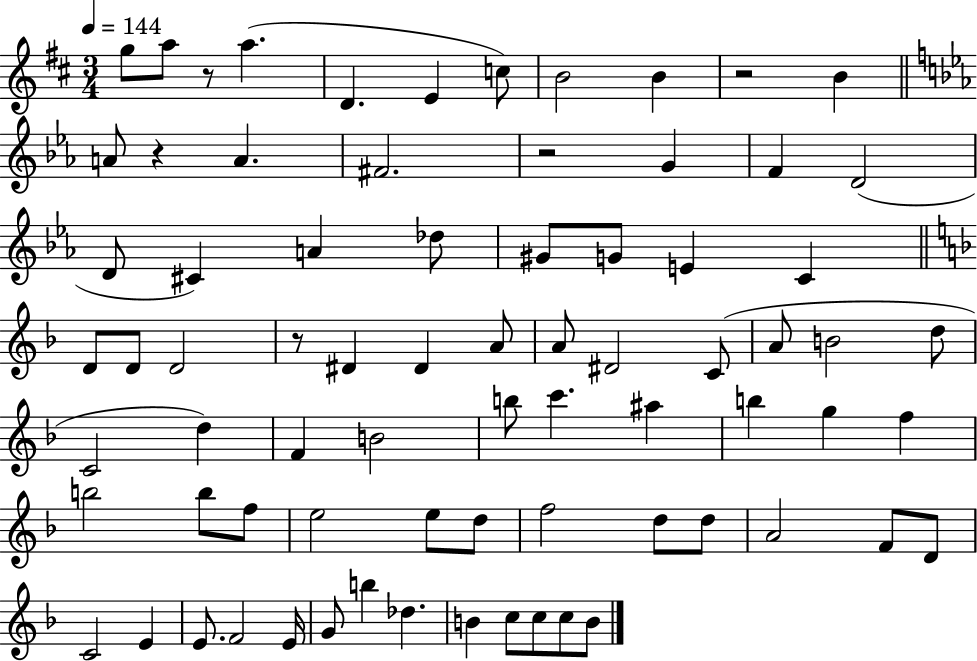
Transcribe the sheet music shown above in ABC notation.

X:1
T:
M:3/4
L:1/8
Q:1/4=144
K:D
g a z (a3 | D3 E2 =c) | B4 B2 | z4 B2 ||
K:Cm
=A z2 =A3 | ^F6 | z4 G2 | F2 (D4 |
D ^C2) =A2 _d | ^G =G =E2 C2 ||
K:F
D D D4 | z ^D2 ^D2 A | A ^D4 (C | A =B4 d |
C4 d2) | F2 =B4 | =b c'3 ^a2 | =b2 g2 f2 |
=b4 =b f | e4 e d | f4 d d | A4 F D |
C4 E2 | E3/2 F4 E/2 | G =b2 _d3 | =B2 c c c =B |]